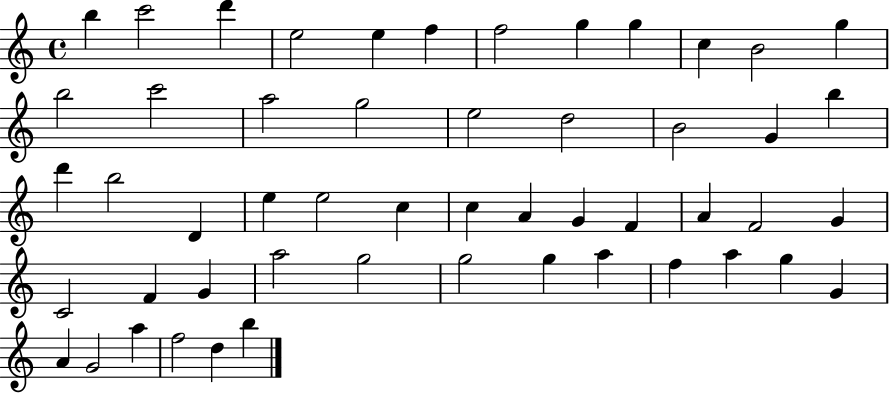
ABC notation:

X:1
T:
M:C
L:1/8
K:C
b2 c'4 d'2 | e4 e2 f2 | f4 g2 g2 | c2 B4 g2 |
b4 c'4 | a4 g4 | e4 d4 | B4 G2 b2 |
d'2 b4 D2 | e2 e4 c2 | c2 A2 G2 F2 | A2 F4 G2 |
C4 F2 G2 | a4 g4 | g4 g2 a2 | f2 a2 g2 G2 |
A2 G4 a2 | f4 d2 b2 |]